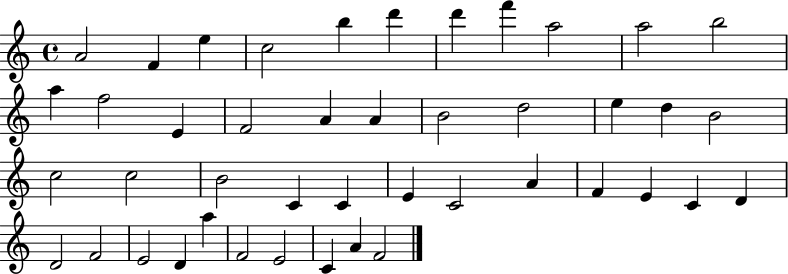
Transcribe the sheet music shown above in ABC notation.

X:1
T:
M:C
L:1/8
K:C
A4 F2 e2 | c4 b2 d'2 | d'2 f'2 a4 | a4 b4 |
a2 f4 E2 | F4 A2 A2 | B4 d4 | e2 d2 B4 |
c4 c4 | B4 C2 C2 | E2 C4 A2 | F2 E2 C2 D2 |
D4 F4 | E4 D2 a2 | F4 E4 | C2 A2 F4 |]